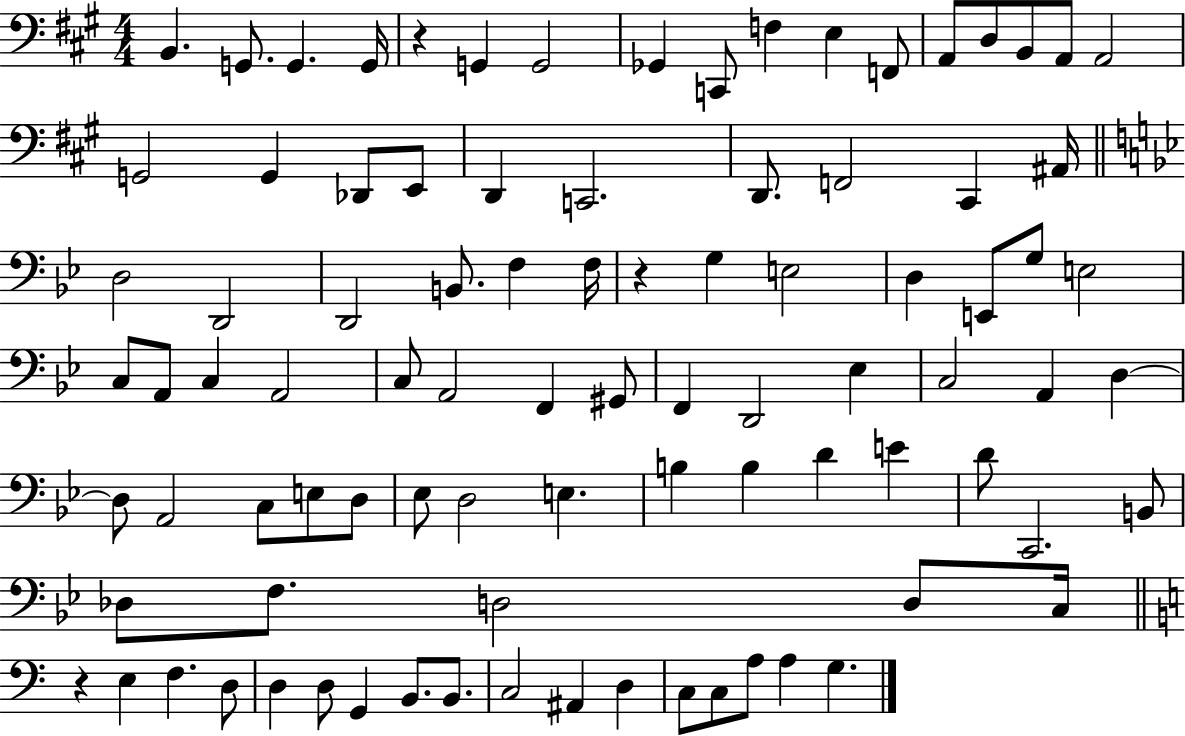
{
  \clef bass
  \numericTimeSignature
  \time 4/4
  \key a \major
  b,4. g,8. g,4. g,16 | r4 g,4 g,2 | ges,4 c,8 f4 e4 f,8 | a,8 d8 b,8 a,8 a,2 | \break g,2 g,4 des,8 e,8 | d,4 c,2. | d,8. f,2 cis,4 ais,16 | \bar "||" \break \key g \minor d2 d,2 | d,2 b,8. f4 f16 | r4 g4 e2 | d4 e,8 g8 e2 | \break c8 a,8 c4 a,2 | c8 a,2 f,4 gis,8 | f,4 d,2 ees4 | c2 a,4 d4~ | \break d8 a,2 c8 e8 d8 | ees8 d2 e4. | b4 b4 d'4 e'4 | d'8 c,2. b,8 | \break des8 f8. d2 d8 c16 | \bar "||" \break \key a \minor r4 e4 f4. d8 | d4 d8 g,4 b,8. b,8. | c2 ais,4 d4 | c8 c8 a8 a4 g4. | \break \bar "|."
}